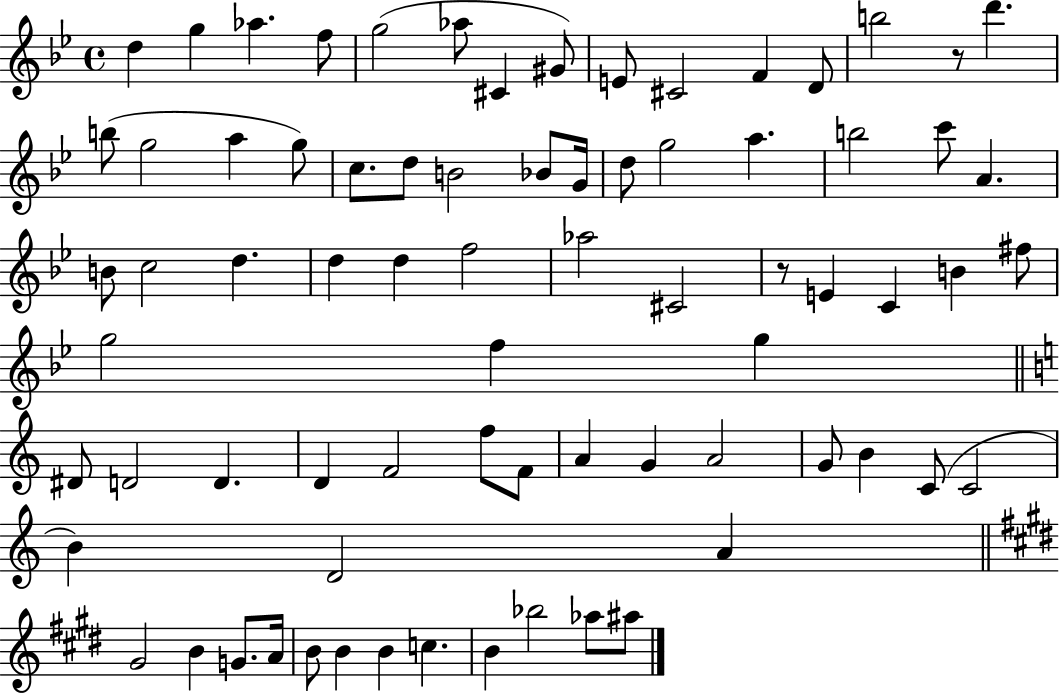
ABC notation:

X:1
T:
M:C
L:1/8
K:Bb
d2 g2 _a3 f | (g4 _a ^C2 ^G) | =E ^C4 F2 D | =b4 z d'3 |
(=b g4 a2 g) | c3/2 d =B4 _B G/2 | d g4 a3 | =b4 c' A3 |
=B c4 d3 | d2 d2 f4 | _a4 ^C4 | z =E2 C2 =B2 ^f |
g4 f2 g2 ||
K:C
^D =D4 =D3 | D2 F4 f F | A2 G2 A4 | G B2 (C C4 |
B2) D4 A2 ||
K:E
G4 B2 =G3/2 A/2 | B B2 B2 =c3 | B2 _b4 _a ^a |]